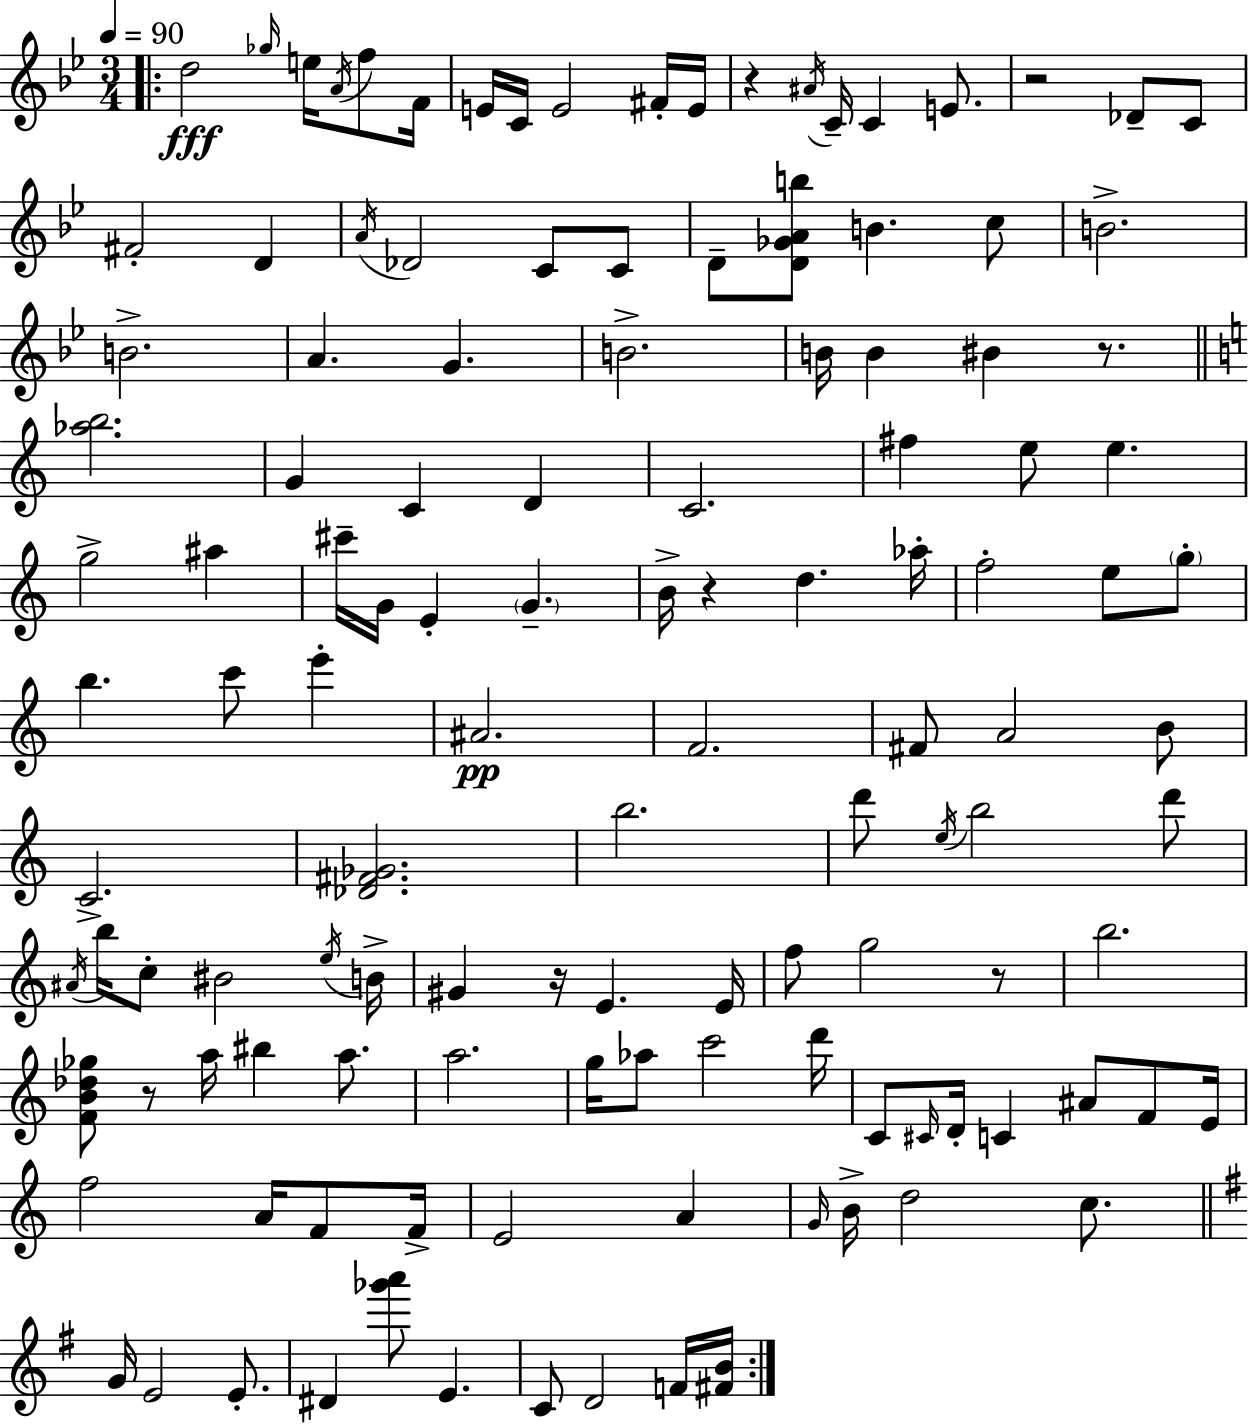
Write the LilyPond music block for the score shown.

{
  \clef treble
  \numericTimeSignature
  \time 3/4
  \key bes \major
  \tempo 4 = 90
  \repeat volta 2 { \bar ".|:" d''2\fff \grace { ges''16 } e''16 \acciaccatura { a'16 } f''8 f'16 | e'16 c'16 e'2 fis'16-. e'16 | r4 \acciaccatura { ais'16 } c'16-- c'4 e'8. | r2 des'8-- c'8 | \break fis'2-. d'4 | \acciaccatura { a'16 } des'2 c'8 c'8 | d'8-- <d' ges' a' b''>8 b'4. c''8 | b'2.-> | \break b'2.-> | a'4. g'4. | b'2.-> | b'16 b'4 bis'4 r8. | \break \bar "||" \break \key c \major <aes'' b''>2. | g'4 c'4 d'4 | c'2. | fis''4 e''8 e''4. | \break g''2-> ais''4 | cis'''16-- g'16 e'4-. \parenthesize g'4.-- | b'16-> r4 d''4. aes''16-. | f''2-. e''8 \parenthesize g''8-. | \break b''4. c'''8 e'''4-. | ais'2.\pp | f'2. | fis'8 a'2 b'8 | \break c'2.-> | <des' fis' ges'>2. | b''2. | d'''8 \acciaccatura { e''16 } b''2 d'''8 | \break \acciaccatura { ais'16 } b''16 c''8-. bis'2 \acciaccatura { e''16 } b'16-> | gis'4 r16 e'4. e'16 | f''8 g''2 r8 | b''2. | \break <f' b' des'' ges''>8 r8 a''16 bis''4 a''8. | a''2. | g''16 aes''8 c'''2 d'''16 | c'8 \grace { cis'16 } d'16-. c'4 ais'8 f'8 e'16 | \break f''2 a'16 f'8 f'16-> | e'2 a'4 | \grace { g'16 } b'16-> d''2 c''8. | \bar "||" \break \key g \major g'16 e'2 e'8.-. | dis'4 <ges''' a'''>8 e'4. | c'8 d'2 f'16 <fis' b'>16 | }
}